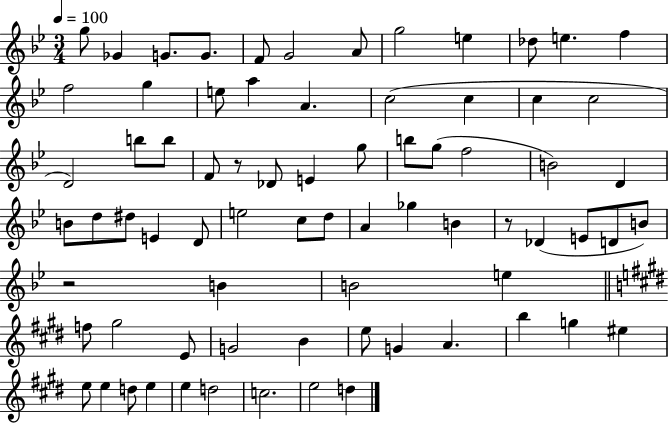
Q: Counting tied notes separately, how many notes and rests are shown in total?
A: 74